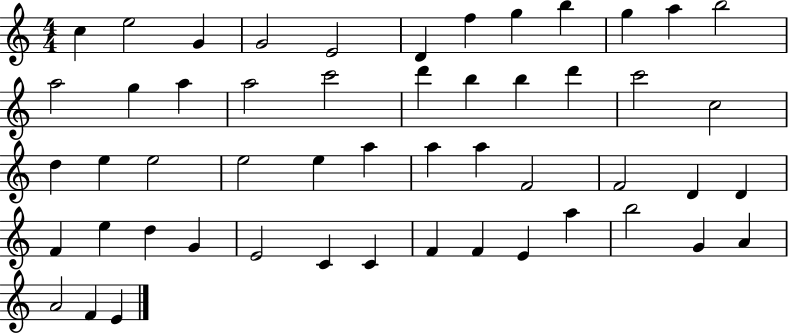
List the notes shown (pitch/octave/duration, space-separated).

C5/q E5/h G4/q G4/h E4/h D4/q F5/q G5/q B5/q G5/q A5/q B5/h A5/h G5/q A5/q A5/h C6/h D6/q B5/q B5/q D6/q C6/h C5/h D5/q E5/q E5/h E5/h E5/q A5/q A5/q A5/q F4/h F4/h D4/q D4/q F4/q E5/q D5/q G4/q E4/h C4/q C4/q F4/q F4/q E4/q A5/q B5/h G4/q A4/q A4/h F4/q E4/q